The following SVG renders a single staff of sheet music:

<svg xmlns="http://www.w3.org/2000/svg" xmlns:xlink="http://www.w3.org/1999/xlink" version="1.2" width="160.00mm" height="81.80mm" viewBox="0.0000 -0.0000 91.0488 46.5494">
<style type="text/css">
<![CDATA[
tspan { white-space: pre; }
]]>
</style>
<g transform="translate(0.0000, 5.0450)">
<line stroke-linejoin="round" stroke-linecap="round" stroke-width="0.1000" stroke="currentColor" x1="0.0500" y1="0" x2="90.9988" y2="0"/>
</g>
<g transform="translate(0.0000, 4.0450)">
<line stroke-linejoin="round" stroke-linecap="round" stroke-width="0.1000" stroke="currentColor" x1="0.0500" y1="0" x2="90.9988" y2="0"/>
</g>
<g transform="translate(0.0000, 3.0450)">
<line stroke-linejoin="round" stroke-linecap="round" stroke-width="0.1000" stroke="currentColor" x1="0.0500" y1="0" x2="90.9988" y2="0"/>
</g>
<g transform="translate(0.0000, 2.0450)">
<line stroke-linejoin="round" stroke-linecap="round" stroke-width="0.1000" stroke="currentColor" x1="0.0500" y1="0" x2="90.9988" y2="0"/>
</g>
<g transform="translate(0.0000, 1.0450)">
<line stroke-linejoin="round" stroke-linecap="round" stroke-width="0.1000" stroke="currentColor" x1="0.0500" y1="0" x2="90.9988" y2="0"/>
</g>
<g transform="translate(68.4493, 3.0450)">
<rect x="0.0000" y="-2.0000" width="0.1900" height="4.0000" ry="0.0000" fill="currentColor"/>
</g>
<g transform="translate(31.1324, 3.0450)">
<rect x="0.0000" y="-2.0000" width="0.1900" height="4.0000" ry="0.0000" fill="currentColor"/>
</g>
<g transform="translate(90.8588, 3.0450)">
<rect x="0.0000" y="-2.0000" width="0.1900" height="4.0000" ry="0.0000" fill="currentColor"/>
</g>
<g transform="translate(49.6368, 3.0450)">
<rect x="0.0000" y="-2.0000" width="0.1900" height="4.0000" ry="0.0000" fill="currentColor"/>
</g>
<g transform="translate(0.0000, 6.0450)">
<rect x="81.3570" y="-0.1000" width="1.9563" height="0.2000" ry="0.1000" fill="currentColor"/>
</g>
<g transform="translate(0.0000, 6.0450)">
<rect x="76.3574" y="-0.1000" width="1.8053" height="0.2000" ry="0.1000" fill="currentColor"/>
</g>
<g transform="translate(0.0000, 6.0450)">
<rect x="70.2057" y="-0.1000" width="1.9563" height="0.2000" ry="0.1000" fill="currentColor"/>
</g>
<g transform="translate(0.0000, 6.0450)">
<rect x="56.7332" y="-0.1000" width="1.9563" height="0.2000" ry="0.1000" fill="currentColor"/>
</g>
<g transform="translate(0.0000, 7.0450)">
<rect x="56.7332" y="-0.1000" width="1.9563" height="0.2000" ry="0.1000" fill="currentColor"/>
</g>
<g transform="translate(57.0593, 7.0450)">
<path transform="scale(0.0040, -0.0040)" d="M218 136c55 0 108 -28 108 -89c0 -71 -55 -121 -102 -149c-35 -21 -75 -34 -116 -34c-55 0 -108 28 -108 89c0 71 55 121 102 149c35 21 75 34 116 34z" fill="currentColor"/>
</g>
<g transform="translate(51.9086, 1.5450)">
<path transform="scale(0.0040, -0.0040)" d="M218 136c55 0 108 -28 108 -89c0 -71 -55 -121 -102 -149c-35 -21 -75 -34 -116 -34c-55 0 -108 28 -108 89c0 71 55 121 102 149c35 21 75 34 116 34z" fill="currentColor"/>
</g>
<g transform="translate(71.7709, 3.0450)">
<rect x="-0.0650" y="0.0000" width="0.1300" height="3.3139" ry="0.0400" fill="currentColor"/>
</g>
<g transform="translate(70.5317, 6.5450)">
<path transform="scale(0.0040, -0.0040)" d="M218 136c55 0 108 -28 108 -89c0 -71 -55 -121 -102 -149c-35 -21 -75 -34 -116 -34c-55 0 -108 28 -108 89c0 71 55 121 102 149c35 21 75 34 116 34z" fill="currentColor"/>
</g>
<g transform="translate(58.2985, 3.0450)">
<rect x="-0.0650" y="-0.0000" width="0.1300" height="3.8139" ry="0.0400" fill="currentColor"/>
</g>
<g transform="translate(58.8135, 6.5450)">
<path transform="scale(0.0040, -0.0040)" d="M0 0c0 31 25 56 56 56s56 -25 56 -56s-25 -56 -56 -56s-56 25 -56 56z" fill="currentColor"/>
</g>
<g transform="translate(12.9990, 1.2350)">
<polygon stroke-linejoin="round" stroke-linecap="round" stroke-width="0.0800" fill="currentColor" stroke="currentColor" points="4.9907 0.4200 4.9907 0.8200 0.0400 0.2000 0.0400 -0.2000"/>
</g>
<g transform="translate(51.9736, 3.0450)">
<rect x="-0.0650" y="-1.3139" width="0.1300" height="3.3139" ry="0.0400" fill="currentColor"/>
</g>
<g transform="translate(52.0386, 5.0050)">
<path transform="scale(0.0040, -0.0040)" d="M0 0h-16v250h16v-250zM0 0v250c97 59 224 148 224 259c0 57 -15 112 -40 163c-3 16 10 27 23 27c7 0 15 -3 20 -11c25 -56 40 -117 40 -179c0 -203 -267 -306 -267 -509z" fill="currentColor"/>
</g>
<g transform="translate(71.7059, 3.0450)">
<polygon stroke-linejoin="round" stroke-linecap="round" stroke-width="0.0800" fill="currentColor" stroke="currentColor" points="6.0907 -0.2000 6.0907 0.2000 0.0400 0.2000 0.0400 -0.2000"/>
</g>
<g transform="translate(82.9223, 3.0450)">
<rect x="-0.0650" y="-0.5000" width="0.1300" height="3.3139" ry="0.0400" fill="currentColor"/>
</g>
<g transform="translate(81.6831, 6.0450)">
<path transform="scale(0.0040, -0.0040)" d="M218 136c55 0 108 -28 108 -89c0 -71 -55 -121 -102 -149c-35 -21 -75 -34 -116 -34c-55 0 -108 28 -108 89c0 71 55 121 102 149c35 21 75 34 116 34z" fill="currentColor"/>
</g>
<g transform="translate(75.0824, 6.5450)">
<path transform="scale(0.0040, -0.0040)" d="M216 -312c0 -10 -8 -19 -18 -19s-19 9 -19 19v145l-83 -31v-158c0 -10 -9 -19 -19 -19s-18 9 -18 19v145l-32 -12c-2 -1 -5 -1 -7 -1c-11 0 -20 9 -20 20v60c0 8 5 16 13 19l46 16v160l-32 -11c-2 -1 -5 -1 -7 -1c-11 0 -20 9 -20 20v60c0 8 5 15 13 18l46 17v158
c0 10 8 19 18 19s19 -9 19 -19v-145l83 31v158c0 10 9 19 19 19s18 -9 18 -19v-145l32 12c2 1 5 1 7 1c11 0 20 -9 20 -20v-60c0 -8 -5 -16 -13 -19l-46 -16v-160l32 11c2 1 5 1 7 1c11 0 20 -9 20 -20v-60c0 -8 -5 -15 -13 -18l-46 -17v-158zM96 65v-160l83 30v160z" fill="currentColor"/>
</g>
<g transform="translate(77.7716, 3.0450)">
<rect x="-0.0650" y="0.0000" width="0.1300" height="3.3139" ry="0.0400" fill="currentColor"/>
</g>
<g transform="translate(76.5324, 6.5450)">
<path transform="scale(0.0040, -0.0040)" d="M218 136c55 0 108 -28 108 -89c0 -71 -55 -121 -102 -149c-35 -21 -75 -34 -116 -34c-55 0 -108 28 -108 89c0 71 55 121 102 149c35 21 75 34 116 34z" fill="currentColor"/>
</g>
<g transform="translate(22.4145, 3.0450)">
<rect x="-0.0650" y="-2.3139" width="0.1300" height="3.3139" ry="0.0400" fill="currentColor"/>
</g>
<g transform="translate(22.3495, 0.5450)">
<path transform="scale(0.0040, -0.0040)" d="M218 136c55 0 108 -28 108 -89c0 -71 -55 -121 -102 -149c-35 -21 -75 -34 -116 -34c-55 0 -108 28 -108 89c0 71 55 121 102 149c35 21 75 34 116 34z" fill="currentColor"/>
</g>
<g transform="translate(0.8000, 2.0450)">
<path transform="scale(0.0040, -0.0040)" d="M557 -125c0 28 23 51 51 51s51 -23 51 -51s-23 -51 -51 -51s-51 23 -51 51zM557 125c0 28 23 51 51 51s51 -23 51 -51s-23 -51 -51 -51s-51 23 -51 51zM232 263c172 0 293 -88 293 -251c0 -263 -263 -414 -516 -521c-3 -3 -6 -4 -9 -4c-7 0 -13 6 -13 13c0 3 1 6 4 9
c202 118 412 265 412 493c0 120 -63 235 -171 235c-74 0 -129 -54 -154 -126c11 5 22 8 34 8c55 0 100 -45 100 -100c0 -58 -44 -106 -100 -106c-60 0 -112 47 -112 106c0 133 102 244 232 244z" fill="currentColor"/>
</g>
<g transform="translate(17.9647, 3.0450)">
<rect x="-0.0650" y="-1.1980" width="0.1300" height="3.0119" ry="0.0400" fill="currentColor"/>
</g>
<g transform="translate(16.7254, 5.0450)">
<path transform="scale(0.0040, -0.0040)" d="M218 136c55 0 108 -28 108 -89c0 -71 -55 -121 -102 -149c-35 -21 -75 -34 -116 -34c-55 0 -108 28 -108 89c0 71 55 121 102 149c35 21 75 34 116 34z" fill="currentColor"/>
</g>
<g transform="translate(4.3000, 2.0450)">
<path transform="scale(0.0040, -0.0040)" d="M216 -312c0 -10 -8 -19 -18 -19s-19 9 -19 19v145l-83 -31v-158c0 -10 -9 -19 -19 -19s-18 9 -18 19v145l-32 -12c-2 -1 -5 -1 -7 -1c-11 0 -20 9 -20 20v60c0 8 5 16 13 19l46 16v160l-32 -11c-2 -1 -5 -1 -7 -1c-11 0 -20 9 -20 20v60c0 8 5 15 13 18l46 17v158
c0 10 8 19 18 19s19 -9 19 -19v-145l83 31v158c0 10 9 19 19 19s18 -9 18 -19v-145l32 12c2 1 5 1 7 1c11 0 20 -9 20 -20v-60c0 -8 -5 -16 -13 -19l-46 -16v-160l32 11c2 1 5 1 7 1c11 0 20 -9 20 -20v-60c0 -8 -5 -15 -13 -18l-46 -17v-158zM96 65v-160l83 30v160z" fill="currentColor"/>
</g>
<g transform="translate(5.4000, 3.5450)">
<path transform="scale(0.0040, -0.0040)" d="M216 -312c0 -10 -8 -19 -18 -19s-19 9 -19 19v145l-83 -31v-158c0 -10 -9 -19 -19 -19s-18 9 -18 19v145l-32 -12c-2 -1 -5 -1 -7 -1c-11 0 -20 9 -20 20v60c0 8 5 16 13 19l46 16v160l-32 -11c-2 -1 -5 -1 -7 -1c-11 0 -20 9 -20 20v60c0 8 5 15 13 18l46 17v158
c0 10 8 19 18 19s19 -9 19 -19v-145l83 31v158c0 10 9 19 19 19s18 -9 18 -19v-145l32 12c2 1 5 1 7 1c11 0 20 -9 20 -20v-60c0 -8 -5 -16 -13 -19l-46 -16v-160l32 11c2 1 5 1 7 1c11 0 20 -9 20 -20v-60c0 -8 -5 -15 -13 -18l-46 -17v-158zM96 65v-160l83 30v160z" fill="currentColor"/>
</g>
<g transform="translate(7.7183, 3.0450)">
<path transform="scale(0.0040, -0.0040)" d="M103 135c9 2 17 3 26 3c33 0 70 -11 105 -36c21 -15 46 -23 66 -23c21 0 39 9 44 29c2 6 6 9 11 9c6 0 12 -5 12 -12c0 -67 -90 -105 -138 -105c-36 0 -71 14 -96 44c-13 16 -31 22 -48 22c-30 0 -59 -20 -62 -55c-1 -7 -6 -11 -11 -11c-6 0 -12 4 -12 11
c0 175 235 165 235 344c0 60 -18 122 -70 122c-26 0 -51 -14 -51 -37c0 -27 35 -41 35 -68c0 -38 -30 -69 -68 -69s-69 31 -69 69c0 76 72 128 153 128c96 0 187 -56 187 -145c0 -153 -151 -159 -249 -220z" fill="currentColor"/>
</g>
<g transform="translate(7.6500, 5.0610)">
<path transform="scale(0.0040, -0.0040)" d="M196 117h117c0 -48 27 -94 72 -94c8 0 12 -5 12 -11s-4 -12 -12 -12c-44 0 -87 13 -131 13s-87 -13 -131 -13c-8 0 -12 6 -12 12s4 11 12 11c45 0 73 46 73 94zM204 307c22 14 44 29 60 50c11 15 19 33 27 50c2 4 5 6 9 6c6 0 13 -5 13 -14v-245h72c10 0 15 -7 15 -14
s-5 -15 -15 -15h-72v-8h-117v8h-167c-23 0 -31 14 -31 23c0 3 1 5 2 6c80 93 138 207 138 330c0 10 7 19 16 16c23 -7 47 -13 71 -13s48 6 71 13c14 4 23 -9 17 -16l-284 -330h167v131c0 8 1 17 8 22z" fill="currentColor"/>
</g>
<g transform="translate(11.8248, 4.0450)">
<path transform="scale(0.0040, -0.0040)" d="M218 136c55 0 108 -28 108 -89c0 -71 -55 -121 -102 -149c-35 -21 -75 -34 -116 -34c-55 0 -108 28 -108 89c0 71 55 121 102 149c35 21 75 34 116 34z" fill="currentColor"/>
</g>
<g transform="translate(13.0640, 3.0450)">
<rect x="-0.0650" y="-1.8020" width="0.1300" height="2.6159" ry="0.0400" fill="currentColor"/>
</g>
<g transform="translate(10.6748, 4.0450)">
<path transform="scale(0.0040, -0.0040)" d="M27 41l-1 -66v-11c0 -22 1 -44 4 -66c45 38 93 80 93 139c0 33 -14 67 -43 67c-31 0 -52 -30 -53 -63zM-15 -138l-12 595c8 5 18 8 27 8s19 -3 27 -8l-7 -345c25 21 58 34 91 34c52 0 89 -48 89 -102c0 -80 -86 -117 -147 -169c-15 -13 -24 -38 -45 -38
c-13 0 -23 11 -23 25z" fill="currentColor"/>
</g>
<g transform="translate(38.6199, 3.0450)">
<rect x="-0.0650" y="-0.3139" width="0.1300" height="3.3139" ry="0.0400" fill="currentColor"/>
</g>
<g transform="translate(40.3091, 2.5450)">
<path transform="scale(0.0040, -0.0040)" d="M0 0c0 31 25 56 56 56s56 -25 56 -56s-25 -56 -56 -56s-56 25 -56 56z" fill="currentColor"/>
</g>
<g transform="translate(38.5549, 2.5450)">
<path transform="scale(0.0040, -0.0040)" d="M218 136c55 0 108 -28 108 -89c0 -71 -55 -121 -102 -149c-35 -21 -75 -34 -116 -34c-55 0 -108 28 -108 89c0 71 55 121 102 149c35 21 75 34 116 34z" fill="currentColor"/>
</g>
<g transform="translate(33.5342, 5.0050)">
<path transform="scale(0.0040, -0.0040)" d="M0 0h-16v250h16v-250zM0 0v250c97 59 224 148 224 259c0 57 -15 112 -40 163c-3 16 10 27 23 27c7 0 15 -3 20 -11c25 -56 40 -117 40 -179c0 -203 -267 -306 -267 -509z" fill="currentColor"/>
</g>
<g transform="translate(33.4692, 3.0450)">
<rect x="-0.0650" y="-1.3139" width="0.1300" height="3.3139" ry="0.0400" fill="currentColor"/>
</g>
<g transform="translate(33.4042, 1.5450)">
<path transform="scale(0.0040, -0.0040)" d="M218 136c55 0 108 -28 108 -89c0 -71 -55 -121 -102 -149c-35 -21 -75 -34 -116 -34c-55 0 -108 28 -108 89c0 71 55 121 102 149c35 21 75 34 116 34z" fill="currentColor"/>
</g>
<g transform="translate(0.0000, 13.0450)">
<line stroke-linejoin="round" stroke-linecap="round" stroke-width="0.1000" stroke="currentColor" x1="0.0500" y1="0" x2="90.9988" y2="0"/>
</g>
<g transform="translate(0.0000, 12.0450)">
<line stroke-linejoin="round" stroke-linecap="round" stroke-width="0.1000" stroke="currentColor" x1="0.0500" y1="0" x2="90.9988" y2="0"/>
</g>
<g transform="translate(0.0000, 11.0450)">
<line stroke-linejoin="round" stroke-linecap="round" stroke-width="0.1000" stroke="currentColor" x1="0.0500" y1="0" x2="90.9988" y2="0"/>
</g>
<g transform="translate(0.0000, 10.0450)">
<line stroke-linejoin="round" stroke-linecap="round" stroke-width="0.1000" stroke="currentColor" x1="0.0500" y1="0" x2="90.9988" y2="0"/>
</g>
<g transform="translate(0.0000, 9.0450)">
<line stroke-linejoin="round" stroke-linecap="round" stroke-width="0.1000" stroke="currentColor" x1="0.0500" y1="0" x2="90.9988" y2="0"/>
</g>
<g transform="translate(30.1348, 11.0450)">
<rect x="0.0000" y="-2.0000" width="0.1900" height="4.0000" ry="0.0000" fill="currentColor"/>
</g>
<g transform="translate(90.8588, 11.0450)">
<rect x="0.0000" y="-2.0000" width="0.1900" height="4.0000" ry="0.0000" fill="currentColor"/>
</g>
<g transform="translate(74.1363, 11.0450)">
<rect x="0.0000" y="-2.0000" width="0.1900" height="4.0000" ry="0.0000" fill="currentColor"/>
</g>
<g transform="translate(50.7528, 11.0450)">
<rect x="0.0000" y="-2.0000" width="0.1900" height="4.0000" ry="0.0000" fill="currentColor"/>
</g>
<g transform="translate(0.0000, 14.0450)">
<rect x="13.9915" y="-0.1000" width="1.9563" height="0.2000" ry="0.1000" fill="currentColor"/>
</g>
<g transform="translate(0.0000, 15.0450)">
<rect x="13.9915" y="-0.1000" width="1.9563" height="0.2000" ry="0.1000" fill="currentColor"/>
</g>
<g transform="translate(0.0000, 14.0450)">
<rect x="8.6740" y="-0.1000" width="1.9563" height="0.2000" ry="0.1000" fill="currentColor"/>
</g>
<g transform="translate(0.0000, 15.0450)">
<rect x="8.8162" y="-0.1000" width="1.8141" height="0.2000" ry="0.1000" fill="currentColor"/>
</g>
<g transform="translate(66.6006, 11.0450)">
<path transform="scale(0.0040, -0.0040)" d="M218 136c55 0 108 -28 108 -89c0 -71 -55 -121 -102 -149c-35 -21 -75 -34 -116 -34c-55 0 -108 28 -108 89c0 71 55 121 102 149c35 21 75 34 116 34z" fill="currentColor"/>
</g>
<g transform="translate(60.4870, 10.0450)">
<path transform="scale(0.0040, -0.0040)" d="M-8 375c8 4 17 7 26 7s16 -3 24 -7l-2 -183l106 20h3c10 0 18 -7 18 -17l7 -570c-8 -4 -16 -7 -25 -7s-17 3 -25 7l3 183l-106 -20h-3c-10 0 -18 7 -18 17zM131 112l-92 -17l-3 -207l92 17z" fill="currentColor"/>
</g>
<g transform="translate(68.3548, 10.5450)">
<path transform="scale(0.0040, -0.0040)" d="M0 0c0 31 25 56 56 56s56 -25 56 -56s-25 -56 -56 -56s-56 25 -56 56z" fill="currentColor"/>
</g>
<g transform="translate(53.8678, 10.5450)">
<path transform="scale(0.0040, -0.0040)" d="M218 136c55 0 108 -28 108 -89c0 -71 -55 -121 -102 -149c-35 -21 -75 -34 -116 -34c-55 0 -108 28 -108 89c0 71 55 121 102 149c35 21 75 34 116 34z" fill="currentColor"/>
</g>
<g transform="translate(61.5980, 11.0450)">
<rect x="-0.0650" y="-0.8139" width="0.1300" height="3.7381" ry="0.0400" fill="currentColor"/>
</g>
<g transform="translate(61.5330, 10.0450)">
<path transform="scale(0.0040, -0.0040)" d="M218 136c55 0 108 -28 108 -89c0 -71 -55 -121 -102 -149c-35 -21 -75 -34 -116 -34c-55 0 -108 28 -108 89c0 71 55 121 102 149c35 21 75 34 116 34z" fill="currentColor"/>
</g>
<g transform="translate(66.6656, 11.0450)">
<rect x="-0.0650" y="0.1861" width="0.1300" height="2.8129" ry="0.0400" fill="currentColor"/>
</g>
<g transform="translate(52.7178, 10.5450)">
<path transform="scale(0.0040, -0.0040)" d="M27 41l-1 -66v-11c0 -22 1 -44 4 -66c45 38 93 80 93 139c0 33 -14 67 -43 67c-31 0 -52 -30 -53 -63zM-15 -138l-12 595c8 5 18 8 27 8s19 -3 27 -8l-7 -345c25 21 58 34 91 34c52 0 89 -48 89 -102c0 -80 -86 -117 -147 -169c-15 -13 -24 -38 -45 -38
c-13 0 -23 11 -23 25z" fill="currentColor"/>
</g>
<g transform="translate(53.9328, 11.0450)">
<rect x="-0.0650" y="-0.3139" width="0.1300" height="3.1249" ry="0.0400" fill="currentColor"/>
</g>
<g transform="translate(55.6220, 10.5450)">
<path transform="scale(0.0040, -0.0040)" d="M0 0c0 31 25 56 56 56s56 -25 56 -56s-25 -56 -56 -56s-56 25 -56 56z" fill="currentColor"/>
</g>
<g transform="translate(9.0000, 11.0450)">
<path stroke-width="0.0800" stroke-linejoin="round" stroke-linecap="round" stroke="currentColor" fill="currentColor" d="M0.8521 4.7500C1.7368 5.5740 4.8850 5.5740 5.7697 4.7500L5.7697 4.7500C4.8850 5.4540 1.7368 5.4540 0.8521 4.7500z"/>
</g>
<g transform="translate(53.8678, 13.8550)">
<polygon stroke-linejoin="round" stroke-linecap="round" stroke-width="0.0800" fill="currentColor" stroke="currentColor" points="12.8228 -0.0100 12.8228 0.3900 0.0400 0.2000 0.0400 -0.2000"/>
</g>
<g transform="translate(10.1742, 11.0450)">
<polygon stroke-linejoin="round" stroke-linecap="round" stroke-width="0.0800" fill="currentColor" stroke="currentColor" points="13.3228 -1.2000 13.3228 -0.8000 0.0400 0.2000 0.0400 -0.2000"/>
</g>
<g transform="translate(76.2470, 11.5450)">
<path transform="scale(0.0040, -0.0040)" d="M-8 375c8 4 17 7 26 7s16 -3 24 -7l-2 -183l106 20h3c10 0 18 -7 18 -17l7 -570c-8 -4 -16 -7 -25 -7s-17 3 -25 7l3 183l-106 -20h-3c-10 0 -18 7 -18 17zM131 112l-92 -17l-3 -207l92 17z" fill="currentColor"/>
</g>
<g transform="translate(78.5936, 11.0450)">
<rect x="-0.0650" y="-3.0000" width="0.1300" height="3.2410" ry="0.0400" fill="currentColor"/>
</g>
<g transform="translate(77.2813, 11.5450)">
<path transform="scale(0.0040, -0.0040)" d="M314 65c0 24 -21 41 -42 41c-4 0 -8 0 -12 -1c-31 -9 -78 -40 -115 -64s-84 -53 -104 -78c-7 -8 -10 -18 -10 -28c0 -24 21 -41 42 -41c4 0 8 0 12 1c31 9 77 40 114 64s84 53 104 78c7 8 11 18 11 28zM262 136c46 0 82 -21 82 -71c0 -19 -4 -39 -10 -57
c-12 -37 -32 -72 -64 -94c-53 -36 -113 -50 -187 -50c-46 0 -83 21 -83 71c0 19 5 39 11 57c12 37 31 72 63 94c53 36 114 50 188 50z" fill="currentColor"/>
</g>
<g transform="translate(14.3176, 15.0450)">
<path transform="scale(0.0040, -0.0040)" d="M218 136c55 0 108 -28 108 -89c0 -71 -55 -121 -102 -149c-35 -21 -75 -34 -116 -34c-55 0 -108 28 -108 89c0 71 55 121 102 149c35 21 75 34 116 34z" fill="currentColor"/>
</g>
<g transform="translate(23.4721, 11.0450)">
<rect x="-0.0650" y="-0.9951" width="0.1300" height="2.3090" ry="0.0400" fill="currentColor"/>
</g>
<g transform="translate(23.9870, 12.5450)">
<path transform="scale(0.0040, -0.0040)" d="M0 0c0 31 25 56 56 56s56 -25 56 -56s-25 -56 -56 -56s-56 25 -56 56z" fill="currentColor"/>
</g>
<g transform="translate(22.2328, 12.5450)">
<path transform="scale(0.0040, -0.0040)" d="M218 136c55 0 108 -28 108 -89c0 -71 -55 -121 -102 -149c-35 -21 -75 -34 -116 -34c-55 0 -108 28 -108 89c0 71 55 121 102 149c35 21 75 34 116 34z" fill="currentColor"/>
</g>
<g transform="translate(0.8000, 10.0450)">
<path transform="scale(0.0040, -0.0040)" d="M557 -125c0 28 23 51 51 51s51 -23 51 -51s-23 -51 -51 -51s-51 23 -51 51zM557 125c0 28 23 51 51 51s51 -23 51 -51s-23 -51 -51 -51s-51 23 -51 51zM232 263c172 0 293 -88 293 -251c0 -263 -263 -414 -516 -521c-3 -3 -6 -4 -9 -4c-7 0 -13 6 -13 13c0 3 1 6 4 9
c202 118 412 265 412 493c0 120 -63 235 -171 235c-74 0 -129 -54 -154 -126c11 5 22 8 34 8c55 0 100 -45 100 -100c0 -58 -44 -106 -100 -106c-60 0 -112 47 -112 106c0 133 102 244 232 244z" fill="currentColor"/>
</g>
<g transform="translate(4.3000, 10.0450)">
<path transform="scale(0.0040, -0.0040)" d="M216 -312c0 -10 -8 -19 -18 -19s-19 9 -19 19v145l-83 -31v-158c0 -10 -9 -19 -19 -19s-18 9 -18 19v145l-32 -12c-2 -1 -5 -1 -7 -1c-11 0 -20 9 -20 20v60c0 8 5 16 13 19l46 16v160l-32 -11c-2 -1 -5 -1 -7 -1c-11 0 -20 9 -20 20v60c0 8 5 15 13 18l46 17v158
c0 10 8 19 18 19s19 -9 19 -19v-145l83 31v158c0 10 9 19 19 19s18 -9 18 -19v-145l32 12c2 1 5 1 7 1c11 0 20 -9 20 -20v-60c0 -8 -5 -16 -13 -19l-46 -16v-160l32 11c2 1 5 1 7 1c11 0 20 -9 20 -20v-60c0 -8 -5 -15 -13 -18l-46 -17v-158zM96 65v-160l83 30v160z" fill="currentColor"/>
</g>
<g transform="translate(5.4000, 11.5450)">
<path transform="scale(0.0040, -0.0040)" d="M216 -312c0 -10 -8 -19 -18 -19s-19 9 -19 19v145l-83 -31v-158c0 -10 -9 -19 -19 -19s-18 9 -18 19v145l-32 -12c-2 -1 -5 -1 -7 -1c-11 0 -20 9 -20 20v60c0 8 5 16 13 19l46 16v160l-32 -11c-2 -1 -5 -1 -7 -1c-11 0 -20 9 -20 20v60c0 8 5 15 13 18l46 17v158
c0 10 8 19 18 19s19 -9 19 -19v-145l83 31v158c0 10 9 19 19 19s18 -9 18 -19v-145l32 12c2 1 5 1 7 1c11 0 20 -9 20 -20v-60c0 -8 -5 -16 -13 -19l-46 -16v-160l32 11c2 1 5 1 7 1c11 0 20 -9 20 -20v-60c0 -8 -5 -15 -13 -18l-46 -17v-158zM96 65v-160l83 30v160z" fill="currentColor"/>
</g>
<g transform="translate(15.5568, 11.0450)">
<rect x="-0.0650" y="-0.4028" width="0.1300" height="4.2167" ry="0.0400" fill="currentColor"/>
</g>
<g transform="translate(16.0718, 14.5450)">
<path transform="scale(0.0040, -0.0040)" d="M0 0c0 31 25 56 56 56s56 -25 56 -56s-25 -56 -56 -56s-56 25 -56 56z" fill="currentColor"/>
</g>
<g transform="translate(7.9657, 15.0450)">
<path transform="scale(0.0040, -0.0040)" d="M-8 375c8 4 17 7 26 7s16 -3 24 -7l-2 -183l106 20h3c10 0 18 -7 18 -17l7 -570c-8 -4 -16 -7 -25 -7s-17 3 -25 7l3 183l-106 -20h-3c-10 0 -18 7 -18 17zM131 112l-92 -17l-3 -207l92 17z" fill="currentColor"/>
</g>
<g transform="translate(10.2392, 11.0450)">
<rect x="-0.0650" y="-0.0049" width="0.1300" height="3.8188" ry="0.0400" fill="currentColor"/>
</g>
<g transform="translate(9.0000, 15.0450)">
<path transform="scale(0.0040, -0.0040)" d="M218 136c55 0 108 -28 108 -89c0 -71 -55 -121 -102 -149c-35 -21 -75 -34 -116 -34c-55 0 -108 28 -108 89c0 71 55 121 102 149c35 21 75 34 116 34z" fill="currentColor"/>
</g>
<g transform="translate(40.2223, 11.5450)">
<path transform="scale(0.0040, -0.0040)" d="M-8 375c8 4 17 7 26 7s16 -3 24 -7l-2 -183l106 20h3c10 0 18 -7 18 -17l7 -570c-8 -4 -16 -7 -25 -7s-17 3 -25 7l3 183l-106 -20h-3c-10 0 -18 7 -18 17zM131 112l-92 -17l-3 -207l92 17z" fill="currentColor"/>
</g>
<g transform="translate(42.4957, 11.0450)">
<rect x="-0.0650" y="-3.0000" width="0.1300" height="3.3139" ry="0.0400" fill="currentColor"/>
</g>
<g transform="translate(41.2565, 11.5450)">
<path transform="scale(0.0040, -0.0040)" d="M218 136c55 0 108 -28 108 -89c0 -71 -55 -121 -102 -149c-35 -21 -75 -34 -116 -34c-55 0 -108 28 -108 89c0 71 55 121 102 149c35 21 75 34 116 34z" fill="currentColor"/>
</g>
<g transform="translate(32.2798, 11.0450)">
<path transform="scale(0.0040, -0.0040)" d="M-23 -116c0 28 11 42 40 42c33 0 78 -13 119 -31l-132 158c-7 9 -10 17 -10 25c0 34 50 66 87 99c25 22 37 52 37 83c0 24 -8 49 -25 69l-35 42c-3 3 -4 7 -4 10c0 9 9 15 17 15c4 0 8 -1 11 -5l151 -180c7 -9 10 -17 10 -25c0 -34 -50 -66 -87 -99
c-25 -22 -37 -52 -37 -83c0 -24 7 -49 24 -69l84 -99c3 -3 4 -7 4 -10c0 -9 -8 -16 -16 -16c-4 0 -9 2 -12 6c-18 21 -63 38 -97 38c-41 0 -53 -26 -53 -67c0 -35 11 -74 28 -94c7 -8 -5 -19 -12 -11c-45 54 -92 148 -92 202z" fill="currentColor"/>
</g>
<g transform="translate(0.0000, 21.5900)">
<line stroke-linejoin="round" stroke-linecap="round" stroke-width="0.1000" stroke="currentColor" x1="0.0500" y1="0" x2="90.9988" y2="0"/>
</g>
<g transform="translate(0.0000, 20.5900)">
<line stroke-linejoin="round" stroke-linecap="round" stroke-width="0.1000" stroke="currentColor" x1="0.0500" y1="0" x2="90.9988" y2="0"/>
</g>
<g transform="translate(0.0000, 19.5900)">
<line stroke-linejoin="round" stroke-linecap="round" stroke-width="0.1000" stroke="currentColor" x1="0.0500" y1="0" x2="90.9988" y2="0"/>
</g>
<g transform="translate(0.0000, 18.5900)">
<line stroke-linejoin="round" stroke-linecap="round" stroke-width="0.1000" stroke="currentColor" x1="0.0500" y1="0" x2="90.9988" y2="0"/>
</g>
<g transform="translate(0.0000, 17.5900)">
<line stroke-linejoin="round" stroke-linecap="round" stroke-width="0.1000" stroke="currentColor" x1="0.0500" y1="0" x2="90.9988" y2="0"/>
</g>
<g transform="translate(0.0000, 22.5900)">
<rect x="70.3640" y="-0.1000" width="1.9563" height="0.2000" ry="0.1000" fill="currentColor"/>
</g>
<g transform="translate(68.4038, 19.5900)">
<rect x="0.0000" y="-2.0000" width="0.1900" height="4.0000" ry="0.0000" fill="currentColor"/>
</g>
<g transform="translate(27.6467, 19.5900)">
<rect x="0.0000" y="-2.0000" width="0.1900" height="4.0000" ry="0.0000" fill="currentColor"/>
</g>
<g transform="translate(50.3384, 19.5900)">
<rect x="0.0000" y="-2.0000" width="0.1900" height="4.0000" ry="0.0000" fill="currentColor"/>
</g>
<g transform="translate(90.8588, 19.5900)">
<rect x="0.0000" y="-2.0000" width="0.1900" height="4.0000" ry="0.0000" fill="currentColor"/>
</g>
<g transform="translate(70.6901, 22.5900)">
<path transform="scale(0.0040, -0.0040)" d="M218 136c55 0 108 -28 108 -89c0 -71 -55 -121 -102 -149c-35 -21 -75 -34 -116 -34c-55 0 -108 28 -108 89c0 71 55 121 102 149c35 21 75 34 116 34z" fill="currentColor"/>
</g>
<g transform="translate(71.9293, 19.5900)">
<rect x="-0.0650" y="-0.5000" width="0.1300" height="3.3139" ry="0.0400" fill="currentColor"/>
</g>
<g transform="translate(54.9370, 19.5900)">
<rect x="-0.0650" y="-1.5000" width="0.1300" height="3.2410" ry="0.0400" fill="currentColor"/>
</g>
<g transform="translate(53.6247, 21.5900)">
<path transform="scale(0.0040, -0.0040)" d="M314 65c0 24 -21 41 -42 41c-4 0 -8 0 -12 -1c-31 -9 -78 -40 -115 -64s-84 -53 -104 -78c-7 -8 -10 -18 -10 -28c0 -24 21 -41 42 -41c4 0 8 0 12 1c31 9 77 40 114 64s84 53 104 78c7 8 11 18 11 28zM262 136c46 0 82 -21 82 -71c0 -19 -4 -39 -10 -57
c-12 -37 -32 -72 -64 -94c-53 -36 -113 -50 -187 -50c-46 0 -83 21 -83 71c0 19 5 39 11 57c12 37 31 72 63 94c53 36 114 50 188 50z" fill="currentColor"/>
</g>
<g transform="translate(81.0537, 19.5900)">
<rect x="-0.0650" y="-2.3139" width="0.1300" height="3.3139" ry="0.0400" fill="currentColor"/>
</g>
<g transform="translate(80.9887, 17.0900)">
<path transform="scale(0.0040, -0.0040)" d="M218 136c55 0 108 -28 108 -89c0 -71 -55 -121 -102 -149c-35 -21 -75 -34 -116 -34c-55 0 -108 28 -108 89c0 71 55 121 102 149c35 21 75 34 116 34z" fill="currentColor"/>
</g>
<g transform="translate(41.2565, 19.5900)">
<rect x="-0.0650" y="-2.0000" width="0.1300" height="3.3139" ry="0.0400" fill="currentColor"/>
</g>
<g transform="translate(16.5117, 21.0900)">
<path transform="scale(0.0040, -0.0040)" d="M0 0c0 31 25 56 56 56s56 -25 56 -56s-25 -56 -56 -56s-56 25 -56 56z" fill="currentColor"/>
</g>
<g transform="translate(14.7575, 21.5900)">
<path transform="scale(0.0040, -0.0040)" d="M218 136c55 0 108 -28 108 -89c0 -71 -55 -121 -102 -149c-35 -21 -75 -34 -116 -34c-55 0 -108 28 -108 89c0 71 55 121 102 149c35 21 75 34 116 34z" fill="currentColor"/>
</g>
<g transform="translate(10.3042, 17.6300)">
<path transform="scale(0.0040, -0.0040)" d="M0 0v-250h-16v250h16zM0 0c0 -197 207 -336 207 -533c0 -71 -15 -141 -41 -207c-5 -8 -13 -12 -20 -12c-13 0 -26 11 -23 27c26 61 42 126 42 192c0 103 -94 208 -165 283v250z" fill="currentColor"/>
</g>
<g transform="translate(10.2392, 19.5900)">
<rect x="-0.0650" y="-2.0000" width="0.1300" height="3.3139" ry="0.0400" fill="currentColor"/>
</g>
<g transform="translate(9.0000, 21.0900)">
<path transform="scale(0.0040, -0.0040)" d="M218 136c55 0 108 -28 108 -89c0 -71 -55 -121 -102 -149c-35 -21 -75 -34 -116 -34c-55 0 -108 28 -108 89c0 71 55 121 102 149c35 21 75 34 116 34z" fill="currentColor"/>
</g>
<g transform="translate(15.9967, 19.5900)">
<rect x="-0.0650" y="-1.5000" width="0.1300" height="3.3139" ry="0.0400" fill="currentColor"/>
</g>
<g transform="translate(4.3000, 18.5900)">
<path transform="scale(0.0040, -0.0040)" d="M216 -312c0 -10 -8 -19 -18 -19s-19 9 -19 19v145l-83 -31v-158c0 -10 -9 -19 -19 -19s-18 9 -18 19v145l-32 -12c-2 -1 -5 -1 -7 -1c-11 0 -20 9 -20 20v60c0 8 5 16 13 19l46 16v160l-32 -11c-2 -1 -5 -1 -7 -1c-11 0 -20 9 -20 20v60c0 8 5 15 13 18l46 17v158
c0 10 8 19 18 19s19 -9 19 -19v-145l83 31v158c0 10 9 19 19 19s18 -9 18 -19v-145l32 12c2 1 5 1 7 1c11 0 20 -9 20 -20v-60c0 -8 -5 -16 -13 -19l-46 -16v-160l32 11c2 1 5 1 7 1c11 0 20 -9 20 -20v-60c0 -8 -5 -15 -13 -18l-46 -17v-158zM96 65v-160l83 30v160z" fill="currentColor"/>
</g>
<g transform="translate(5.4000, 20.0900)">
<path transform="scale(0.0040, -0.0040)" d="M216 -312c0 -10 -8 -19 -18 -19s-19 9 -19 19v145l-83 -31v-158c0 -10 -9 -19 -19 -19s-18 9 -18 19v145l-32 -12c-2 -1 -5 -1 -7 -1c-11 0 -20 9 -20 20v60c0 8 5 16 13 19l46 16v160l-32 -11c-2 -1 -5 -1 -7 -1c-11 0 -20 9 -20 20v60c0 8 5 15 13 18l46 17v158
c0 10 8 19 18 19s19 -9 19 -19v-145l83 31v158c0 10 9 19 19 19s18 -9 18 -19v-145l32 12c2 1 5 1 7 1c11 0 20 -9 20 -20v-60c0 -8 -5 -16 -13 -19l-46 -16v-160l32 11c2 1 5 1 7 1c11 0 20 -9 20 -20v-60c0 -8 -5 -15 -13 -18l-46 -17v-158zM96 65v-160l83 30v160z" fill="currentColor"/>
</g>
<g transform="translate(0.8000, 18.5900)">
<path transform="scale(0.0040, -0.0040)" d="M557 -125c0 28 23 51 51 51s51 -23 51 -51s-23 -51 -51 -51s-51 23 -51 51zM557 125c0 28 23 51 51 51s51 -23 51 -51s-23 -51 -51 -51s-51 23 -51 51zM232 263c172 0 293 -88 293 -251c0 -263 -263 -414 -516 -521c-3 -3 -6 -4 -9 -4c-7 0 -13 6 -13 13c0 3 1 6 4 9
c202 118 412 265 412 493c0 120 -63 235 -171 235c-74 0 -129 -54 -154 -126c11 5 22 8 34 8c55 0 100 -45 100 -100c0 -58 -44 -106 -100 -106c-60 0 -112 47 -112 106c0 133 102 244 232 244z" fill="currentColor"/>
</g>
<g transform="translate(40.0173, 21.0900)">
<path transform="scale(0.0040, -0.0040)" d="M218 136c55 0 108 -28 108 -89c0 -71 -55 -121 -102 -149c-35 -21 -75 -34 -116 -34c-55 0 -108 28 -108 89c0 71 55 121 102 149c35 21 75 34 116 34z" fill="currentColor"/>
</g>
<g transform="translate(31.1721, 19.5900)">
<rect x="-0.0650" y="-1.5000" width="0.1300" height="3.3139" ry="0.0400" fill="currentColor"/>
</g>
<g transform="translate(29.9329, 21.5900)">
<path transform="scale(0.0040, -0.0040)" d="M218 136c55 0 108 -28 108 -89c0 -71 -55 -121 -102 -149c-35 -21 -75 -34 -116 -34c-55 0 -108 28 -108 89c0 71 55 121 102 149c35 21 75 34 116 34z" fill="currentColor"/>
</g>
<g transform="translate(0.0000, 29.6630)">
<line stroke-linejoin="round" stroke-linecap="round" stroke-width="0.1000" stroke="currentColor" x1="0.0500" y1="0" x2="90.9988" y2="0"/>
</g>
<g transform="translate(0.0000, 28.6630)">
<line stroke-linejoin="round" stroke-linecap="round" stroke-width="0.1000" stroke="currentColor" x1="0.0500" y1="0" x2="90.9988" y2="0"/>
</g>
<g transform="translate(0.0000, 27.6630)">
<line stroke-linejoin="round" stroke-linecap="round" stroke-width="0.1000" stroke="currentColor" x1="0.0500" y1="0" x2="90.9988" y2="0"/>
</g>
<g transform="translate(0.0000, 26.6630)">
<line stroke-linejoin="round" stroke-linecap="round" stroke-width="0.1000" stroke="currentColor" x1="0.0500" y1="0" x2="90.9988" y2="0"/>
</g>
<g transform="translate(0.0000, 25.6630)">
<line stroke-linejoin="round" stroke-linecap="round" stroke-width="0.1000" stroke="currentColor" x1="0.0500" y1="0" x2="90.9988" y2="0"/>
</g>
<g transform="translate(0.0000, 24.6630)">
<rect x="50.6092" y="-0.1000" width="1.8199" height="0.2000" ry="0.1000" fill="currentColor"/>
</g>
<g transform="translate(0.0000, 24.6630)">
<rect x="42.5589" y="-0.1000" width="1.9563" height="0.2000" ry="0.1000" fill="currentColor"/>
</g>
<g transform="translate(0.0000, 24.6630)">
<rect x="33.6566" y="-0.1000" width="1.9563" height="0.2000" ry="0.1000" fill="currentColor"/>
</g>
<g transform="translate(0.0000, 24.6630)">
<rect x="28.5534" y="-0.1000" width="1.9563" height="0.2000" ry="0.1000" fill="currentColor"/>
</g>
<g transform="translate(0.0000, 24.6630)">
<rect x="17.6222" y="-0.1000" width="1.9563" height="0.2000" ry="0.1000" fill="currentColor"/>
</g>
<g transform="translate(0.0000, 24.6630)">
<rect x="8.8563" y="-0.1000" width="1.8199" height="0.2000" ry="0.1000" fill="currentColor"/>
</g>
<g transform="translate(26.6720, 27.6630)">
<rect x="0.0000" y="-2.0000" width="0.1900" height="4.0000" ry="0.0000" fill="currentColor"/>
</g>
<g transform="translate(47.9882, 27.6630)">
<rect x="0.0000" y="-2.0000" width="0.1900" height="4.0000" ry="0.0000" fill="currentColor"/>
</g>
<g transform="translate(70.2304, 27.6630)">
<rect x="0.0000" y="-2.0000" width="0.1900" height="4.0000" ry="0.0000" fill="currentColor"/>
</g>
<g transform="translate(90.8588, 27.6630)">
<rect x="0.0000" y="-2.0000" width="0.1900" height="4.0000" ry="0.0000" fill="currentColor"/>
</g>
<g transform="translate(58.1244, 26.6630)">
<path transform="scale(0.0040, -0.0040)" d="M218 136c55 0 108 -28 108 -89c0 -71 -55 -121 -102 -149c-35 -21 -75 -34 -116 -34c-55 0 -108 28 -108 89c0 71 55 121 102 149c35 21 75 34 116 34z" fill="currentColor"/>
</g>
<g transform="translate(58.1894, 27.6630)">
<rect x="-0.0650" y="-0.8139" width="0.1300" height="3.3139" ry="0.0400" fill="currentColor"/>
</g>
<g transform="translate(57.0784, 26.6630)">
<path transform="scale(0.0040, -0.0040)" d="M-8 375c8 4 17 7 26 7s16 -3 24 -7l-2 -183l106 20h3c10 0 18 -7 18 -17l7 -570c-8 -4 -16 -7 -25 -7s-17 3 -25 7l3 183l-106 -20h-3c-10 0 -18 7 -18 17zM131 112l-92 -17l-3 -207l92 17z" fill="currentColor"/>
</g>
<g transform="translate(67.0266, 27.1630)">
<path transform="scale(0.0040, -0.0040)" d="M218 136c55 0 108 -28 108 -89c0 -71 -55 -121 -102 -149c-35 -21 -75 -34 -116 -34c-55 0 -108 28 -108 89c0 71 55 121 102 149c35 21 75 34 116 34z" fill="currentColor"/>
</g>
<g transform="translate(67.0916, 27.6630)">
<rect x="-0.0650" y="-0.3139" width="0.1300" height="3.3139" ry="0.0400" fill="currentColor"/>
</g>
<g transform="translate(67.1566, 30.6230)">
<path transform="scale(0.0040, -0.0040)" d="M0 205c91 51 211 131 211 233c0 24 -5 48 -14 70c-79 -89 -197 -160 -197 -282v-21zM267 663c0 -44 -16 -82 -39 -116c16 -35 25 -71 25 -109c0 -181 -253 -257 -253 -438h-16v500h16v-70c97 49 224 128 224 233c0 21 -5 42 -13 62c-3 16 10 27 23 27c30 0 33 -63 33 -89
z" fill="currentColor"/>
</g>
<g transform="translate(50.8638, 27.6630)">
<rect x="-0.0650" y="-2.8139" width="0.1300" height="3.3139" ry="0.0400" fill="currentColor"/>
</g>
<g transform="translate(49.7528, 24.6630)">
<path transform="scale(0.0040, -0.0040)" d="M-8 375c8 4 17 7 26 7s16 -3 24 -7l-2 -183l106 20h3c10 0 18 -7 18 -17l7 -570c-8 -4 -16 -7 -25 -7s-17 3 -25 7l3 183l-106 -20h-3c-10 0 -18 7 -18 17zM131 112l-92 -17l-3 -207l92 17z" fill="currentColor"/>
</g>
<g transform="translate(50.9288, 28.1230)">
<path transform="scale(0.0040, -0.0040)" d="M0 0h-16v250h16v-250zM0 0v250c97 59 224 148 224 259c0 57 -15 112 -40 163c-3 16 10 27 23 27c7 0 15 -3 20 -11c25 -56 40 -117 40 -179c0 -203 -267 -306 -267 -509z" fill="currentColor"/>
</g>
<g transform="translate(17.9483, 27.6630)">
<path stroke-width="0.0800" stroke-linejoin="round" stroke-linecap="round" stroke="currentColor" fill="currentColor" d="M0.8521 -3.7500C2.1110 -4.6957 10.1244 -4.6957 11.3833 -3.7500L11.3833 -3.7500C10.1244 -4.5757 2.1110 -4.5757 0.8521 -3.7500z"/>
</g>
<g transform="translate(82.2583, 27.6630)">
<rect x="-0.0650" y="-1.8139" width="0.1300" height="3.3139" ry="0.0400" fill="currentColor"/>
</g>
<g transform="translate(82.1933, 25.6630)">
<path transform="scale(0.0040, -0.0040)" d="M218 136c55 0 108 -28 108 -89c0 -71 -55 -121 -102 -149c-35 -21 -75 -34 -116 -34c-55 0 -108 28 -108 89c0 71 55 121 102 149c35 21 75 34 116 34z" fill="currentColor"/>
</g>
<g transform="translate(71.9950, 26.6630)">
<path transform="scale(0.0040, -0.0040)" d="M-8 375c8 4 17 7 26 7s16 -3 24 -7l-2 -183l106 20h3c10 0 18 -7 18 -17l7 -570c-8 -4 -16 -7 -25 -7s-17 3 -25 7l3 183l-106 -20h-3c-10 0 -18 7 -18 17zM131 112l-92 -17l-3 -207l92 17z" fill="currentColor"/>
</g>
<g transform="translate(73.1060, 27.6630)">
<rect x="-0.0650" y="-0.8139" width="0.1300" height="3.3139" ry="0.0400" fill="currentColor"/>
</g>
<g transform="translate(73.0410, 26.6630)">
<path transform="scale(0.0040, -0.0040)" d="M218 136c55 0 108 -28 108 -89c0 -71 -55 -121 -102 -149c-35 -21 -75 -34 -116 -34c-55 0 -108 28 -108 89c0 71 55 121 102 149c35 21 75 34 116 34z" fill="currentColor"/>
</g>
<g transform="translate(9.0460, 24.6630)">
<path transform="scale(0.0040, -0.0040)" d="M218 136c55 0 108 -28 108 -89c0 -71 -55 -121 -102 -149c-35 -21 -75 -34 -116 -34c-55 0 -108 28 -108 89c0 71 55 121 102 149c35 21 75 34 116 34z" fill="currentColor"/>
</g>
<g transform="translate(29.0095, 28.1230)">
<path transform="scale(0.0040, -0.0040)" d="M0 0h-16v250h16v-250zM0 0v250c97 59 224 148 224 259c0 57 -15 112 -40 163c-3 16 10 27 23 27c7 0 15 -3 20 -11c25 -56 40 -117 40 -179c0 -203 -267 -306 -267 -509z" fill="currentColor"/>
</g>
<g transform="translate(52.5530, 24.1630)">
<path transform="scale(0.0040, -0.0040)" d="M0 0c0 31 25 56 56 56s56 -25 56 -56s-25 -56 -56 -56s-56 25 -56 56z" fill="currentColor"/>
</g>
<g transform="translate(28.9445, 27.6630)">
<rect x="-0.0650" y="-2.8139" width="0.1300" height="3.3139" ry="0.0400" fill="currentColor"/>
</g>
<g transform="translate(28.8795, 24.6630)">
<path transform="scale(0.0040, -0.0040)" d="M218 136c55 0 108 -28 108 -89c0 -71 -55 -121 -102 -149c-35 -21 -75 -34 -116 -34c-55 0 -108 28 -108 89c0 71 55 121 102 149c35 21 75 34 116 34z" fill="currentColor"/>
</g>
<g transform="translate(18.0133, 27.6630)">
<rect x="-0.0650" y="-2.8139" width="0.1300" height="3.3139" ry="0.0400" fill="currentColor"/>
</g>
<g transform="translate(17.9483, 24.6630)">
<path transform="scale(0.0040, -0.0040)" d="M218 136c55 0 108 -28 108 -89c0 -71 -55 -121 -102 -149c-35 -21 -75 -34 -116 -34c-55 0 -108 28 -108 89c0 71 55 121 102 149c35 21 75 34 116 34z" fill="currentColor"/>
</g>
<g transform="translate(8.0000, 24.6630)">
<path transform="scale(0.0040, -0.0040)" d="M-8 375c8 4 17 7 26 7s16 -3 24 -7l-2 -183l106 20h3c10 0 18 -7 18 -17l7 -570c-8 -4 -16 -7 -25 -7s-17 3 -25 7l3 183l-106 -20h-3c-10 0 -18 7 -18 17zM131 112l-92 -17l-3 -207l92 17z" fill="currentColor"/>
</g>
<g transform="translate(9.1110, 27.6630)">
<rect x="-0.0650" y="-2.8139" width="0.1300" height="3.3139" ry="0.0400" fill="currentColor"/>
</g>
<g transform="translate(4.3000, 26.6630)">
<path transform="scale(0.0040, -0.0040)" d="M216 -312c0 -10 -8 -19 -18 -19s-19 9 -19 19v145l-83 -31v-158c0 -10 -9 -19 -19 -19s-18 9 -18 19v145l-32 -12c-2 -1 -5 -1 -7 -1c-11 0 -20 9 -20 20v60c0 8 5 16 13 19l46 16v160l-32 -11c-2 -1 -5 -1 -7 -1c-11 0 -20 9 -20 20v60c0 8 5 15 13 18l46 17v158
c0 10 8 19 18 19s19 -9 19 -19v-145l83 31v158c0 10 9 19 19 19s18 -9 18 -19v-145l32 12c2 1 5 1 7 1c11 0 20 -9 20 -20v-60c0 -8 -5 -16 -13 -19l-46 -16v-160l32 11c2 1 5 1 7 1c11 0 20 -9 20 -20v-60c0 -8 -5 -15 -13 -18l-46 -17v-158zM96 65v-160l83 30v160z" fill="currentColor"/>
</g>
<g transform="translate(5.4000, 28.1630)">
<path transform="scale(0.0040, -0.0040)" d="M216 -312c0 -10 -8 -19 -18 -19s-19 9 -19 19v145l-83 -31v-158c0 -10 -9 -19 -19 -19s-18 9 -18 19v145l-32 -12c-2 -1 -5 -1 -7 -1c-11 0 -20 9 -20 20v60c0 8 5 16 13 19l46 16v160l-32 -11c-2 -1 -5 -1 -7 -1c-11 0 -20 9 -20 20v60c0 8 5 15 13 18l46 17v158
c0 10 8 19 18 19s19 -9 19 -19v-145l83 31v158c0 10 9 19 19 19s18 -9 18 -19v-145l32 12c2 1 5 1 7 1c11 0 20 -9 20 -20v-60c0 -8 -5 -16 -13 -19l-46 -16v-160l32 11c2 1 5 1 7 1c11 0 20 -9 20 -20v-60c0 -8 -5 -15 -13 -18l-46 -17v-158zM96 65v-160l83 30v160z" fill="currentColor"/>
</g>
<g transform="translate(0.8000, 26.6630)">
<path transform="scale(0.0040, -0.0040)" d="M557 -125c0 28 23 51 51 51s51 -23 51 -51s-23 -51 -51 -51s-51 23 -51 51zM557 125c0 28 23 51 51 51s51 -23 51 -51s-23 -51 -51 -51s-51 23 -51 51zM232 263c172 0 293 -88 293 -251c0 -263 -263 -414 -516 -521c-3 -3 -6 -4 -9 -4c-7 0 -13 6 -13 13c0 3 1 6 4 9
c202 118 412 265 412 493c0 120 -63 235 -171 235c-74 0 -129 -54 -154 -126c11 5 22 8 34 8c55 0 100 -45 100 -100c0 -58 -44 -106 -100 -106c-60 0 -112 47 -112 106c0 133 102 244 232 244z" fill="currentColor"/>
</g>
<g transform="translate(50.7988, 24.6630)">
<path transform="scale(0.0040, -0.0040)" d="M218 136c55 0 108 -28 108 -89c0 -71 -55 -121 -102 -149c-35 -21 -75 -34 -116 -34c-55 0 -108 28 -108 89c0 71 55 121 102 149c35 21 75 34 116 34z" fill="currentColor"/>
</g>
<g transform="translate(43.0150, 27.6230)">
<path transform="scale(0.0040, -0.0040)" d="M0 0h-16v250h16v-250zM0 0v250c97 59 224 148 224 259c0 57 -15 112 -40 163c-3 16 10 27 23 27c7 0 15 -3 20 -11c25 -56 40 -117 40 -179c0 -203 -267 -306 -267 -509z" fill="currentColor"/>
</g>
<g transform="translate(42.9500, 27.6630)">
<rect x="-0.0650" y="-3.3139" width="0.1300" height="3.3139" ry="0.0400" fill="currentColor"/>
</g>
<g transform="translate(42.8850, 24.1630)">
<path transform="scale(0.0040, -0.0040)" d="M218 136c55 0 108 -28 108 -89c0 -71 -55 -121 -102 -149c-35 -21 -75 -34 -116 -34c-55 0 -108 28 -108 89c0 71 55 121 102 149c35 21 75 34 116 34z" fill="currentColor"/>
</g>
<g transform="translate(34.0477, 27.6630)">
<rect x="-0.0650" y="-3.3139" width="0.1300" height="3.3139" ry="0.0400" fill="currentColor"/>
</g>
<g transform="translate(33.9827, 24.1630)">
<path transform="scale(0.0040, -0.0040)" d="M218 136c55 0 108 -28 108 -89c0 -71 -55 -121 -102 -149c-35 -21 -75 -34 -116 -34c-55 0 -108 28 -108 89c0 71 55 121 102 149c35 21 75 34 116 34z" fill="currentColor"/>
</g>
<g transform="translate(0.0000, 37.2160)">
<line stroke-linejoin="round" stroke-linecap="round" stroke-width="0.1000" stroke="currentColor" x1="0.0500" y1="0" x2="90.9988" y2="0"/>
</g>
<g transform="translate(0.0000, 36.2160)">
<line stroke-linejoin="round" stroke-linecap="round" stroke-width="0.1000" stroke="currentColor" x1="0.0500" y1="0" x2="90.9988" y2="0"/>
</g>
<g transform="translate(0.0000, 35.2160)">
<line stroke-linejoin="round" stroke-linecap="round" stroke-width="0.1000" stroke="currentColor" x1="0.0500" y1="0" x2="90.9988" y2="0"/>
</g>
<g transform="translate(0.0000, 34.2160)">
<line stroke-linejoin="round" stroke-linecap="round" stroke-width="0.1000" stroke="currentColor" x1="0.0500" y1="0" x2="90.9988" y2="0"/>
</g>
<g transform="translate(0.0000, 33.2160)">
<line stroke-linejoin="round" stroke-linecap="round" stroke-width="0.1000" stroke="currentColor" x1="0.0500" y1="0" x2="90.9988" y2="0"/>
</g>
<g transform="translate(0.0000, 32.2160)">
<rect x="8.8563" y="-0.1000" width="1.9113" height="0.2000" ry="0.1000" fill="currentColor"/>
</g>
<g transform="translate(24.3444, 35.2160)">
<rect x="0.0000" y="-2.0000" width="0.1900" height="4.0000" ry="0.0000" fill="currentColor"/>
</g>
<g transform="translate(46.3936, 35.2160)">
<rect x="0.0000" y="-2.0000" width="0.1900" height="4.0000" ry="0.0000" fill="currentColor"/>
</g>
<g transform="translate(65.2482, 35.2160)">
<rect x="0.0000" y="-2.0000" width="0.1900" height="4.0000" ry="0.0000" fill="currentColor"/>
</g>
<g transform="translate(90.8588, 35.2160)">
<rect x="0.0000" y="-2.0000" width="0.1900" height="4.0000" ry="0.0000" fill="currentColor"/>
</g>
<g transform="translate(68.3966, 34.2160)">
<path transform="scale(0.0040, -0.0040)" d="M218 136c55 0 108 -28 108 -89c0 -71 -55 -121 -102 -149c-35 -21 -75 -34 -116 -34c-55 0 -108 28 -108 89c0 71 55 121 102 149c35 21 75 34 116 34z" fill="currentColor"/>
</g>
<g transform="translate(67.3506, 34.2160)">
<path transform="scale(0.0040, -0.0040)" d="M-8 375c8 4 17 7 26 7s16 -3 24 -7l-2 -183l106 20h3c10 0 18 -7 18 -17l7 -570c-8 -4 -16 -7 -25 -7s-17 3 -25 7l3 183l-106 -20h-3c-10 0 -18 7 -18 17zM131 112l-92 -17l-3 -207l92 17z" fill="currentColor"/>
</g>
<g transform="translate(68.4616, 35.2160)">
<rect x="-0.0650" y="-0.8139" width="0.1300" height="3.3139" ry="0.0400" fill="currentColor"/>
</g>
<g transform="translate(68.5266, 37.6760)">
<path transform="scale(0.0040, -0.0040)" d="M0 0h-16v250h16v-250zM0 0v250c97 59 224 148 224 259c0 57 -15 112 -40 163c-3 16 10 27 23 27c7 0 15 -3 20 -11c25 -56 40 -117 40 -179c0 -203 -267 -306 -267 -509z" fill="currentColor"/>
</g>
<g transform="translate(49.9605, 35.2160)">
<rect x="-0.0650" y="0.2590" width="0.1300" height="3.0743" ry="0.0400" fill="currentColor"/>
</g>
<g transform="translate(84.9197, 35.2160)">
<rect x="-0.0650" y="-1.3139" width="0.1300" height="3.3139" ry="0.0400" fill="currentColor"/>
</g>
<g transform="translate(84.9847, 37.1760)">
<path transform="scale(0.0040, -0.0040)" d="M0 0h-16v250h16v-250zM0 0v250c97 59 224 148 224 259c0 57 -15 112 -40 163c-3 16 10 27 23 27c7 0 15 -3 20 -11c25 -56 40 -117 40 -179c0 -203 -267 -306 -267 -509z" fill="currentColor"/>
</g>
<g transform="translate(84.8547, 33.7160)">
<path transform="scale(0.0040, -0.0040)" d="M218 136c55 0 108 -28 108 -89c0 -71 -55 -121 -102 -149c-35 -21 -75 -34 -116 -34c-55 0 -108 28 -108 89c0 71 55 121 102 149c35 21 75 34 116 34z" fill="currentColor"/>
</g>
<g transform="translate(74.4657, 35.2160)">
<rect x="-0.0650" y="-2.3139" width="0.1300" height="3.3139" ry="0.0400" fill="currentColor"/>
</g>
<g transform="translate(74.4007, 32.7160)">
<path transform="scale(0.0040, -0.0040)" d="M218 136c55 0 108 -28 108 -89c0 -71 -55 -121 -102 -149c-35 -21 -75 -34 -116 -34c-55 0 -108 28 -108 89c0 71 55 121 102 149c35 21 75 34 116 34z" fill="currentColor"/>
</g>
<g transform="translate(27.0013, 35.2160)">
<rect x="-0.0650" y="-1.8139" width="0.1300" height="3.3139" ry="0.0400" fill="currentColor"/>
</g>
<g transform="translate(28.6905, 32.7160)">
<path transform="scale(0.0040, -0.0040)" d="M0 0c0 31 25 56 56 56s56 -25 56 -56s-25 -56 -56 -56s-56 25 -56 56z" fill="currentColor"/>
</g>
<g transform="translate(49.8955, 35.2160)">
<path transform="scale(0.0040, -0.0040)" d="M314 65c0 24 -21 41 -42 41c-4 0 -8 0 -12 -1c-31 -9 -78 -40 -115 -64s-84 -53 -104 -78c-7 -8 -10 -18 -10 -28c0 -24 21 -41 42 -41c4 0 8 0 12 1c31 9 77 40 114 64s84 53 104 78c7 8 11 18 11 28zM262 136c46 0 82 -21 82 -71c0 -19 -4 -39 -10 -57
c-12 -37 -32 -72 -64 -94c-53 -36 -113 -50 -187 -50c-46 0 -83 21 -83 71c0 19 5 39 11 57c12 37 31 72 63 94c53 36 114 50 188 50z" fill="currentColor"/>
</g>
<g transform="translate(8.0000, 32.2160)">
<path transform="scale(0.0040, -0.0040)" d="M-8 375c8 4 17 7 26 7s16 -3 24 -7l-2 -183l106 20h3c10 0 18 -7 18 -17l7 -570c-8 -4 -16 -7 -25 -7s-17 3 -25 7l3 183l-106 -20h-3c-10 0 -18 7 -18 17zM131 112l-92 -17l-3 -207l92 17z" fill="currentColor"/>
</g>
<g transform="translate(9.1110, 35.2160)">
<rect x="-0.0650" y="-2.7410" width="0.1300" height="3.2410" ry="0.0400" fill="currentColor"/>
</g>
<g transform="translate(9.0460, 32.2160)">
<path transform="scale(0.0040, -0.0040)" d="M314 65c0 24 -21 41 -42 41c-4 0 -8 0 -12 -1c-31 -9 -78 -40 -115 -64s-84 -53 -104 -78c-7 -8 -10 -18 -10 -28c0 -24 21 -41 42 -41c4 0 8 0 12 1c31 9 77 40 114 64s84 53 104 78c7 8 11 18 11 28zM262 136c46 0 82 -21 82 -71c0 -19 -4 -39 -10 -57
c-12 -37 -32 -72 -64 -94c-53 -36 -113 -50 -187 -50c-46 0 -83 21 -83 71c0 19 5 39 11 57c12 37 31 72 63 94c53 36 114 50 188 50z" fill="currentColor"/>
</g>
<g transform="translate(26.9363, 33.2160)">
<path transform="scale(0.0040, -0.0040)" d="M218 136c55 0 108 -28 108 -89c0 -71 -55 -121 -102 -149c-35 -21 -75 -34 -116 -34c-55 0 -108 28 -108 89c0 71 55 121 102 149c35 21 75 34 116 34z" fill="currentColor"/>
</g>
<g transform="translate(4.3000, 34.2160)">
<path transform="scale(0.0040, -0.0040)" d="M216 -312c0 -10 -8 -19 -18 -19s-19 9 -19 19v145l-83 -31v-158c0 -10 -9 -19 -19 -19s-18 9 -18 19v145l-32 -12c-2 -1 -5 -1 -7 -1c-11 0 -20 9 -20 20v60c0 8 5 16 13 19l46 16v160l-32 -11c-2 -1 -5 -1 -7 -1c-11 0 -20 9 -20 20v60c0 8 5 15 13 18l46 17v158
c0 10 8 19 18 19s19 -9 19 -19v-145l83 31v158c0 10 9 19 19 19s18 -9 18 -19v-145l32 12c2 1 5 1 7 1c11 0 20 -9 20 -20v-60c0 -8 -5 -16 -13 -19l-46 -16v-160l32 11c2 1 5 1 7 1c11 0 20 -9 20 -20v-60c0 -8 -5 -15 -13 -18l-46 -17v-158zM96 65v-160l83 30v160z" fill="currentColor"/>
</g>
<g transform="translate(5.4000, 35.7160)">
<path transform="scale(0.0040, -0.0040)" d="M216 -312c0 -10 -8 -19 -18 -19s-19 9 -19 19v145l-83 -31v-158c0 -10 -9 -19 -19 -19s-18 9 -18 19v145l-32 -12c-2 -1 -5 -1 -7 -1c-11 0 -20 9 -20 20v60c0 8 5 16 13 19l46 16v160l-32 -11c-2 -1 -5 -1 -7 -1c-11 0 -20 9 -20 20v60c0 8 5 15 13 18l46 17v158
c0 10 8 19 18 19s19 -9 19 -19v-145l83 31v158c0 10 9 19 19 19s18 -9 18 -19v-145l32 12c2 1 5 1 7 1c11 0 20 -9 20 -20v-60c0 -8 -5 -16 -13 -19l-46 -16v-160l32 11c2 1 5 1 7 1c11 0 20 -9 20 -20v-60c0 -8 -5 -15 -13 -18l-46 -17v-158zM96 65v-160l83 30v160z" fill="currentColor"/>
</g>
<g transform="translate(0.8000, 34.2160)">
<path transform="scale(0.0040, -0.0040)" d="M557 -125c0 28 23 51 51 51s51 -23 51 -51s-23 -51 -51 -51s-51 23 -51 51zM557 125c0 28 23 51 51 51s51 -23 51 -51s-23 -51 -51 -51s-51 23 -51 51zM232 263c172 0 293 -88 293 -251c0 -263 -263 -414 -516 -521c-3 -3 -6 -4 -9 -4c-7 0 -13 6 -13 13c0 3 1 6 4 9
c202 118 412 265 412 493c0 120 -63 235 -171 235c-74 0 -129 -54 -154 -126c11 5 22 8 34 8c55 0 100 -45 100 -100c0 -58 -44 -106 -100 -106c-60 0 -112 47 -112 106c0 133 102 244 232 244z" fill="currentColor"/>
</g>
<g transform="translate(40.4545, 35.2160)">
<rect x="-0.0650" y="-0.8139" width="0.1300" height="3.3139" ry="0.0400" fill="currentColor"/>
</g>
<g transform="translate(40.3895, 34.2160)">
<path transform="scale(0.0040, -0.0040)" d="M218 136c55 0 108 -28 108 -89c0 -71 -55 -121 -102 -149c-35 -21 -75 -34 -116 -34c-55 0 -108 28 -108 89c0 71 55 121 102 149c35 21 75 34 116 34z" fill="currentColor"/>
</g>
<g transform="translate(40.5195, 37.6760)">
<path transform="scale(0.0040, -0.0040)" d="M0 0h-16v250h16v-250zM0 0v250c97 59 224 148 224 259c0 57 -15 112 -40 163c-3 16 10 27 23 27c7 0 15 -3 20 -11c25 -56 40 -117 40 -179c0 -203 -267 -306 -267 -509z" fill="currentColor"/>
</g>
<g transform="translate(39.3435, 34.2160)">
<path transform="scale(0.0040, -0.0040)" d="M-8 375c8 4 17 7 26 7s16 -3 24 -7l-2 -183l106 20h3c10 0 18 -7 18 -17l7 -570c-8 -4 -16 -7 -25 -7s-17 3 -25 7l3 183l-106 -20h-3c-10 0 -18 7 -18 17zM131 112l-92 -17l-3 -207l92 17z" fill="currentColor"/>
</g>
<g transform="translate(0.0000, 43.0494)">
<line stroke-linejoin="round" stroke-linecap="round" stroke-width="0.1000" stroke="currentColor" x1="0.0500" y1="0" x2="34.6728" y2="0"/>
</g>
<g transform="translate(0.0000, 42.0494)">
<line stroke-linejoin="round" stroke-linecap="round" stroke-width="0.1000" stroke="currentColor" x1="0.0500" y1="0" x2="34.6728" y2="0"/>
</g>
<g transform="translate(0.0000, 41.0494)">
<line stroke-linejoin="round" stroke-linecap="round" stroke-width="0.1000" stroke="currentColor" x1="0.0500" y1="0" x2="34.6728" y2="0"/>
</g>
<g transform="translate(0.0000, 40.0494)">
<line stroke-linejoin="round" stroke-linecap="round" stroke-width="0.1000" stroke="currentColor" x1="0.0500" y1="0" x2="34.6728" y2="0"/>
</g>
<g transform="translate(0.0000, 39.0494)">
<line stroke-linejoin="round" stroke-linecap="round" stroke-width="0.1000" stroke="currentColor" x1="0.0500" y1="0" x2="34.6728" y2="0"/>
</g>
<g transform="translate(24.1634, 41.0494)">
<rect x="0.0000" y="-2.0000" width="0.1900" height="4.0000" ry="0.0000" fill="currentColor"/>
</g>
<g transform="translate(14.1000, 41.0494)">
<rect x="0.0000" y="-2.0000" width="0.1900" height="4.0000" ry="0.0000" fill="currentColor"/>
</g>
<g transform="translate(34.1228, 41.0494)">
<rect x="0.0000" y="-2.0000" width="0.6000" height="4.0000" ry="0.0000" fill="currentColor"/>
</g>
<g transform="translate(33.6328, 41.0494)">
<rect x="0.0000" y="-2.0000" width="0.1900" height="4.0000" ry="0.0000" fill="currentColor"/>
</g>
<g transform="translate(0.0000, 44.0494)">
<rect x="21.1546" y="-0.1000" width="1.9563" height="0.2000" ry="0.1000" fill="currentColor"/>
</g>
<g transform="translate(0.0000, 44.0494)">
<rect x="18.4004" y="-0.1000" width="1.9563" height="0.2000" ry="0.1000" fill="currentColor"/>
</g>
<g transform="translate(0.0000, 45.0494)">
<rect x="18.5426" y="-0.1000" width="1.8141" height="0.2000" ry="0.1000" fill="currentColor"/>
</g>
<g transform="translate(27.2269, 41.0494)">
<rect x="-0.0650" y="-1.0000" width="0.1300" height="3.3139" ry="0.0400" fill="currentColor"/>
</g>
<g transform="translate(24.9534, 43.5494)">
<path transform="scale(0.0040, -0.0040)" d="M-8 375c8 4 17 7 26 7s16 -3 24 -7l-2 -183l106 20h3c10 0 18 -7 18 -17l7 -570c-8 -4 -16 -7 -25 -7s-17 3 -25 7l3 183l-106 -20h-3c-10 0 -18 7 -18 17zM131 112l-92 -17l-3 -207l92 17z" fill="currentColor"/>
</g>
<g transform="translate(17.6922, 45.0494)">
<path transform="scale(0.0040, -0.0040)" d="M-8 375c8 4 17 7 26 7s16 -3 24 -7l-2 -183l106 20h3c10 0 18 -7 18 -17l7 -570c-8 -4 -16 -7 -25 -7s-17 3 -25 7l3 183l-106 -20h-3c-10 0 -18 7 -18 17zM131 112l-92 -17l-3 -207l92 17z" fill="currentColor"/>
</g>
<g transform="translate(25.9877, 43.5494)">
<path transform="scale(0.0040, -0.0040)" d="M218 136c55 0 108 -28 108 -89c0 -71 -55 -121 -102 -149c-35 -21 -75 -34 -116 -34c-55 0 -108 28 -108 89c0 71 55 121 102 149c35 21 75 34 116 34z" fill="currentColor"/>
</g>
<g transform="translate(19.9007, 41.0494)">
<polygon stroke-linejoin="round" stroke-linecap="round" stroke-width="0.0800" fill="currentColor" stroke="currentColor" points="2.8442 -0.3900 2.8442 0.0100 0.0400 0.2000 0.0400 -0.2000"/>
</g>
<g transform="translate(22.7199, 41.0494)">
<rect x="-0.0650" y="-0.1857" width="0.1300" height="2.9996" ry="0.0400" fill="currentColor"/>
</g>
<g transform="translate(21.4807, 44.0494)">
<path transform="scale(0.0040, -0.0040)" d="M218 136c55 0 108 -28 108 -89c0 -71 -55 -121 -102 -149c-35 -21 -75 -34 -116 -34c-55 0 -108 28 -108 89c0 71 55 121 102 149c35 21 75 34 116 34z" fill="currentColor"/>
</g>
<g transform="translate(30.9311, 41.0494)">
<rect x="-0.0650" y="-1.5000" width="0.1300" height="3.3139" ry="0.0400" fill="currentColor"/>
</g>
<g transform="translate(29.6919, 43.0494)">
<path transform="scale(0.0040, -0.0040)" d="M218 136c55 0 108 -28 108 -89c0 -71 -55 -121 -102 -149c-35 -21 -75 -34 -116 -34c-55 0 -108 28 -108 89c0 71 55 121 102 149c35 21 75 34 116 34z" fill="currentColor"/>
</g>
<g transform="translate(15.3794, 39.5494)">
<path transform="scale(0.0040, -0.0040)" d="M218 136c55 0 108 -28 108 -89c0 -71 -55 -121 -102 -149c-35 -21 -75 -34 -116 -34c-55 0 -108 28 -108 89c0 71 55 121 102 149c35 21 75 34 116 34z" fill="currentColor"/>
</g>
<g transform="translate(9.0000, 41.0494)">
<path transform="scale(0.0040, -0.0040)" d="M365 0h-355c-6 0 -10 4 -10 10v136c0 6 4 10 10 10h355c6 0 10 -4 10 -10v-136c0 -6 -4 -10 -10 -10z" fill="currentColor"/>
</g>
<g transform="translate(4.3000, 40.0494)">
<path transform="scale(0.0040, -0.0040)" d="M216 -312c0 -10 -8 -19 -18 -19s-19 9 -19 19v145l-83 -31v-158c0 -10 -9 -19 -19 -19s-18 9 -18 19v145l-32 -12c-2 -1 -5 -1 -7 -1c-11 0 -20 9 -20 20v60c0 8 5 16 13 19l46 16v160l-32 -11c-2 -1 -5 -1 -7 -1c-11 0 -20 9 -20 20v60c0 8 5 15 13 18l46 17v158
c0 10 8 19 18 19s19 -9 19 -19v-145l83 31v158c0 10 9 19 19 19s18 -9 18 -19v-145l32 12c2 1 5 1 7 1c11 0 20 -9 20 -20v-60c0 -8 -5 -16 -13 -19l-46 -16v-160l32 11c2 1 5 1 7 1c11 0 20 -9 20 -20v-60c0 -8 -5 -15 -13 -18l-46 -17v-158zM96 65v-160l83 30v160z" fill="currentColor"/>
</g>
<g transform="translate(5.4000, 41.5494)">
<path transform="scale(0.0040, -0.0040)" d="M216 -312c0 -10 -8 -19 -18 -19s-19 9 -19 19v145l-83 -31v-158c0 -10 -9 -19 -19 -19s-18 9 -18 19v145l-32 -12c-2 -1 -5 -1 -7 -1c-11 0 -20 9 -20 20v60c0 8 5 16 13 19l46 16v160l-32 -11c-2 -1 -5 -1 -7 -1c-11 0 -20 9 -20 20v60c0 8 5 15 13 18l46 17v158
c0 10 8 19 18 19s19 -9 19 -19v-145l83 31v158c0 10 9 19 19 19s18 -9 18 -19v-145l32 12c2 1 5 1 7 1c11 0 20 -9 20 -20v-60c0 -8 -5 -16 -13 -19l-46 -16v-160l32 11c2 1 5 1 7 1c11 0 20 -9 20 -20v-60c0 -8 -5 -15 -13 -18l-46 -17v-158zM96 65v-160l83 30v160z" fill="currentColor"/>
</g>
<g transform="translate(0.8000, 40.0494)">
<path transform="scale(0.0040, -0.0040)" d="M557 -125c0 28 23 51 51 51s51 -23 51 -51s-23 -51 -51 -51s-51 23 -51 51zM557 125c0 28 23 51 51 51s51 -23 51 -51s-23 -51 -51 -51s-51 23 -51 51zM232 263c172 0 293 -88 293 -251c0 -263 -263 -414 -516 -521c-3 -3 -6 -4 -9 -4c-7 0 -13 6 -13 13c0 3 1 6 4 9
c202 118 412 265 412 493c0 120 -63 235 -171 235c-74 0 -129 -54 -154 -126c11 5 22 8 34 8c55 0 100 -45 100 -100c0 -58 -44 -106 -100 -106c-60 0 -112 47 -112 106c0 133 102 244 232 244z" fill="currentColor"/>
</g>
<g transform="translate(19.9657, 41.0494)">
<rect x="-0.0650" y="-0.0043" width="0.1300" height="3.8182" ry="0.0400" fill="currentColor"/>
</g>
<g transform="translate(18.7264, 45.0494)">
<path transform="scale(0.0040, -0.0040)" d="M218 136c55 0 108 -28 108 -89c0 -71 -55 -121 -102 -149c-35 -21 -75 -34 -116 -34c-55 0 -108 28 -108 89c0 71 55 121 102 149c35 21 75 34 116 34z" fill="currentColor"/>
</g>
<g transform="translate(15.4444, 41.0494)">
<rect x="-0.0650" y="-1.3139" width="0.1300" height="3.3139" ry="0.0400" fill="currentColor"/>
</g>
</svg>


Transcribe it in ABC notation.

X:1
T:
M:2/4
L:1/8
K:D clef=bass
_B,, G,, =B,2 | G, E,3 | G, C,,3 | D,, ^D,, E,,2 |
=C,,- =C,,3/2 A,,3/2 | z2 =C,2 | _E,3/2 =F, D,3/2 | =C,4 |
A,, G,,3 | G,,2 A,,2 | G,,4 | E,,2 B,2 |
=C2 =C2- | =C D2 D | =C3/2 =F,2 E,/2 | =F,2 A,2 |
=C4 | A,3 =F, | D,4 | =F, B,2 G, |
z4 | G,2 =C,, E,, | =F,,2 G,,2 |]